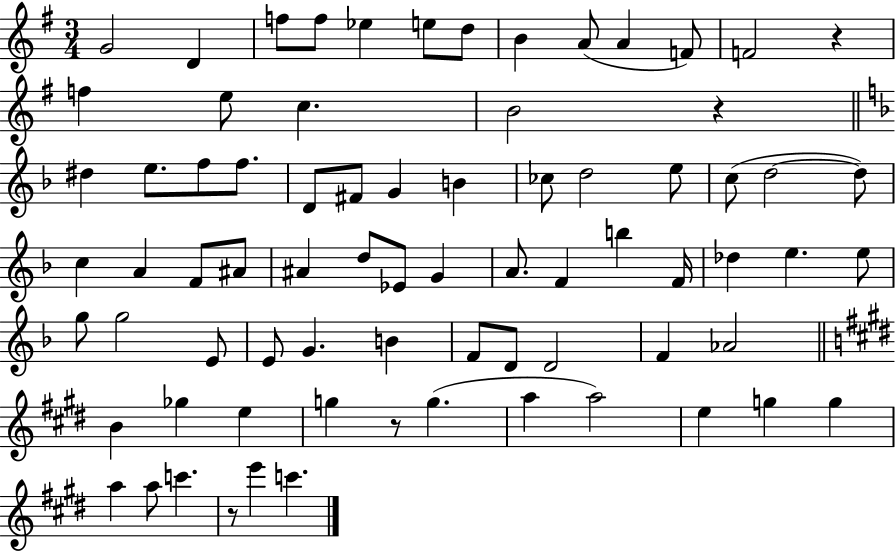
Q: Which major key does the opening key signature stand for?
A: G major